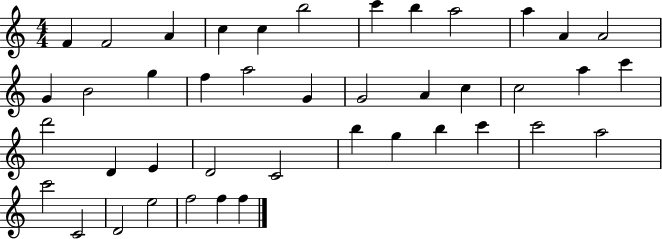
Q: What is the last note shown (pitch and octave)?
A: F5